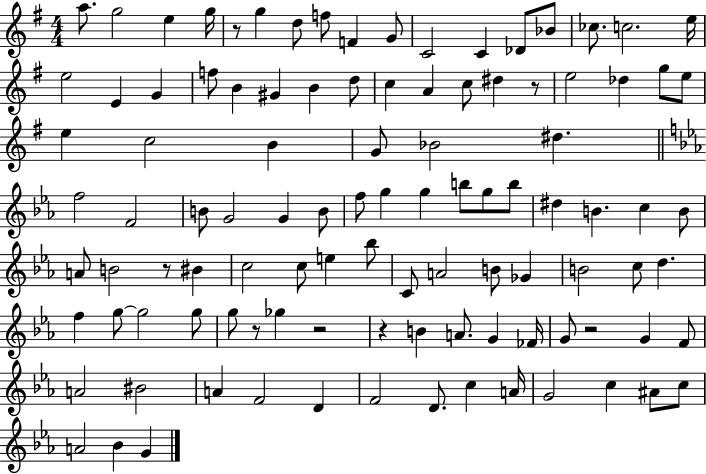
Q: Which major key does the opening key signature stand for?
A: G major